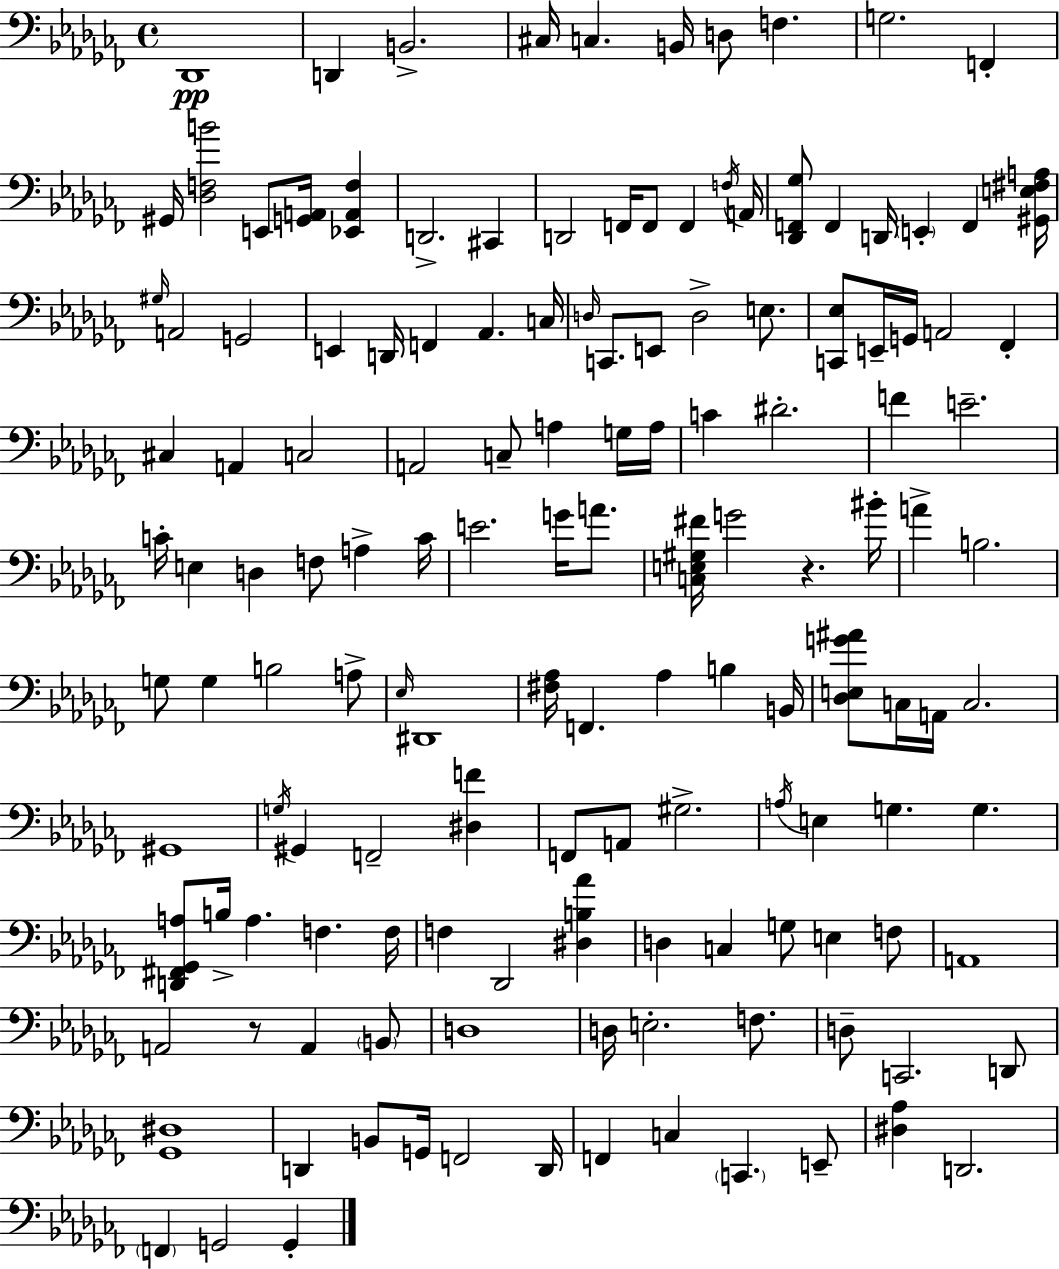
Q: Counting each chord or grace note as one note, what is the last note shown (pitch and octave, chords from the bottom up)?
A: G2